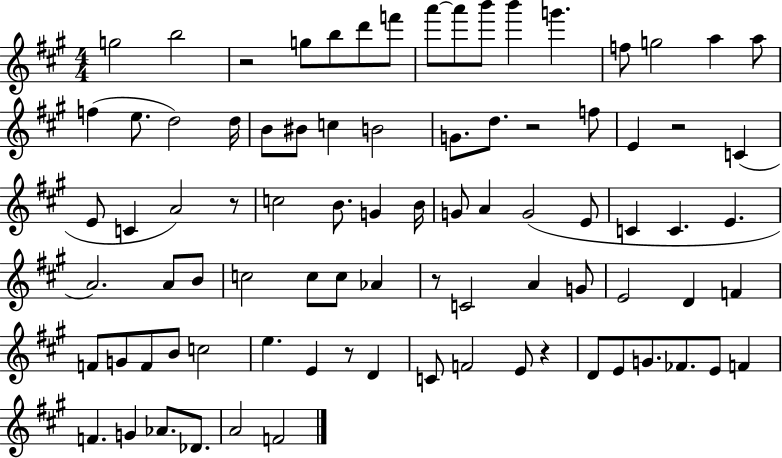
G5/h B5/h R/h G5/e B5/e D6/e F6/e A6/e A6/e B6/e B6/q G6/q. F5/e G5/h A5/q A5/e F5/q E5/e. D5/h D5/s B4/e B#4/e C5/q B4/h G4/e. D5/e. R/h F5/e E4/q R/h C4/q E4/e C4/q A4/h R/e C5/h B4/e. G4/q B4/s G4/e A4/q G4/h E4/e C4/q C4/q. E4/q. A4/h. A4/e B4/e C5/h C5/e C5/e Ab4/q R/e C4/h A4/q G4/e E4/h D4/q F4/q F4/e G4/e F4/e B4/e C5/h E5/q. E4/q R/e D4/q C4/e F4/h E4/e R/q D4/e E4/e G4/e. Fb4/e. E4/e F4/q F4/q. G4/q Ab4/e. Db4/e. A4/h F4/h